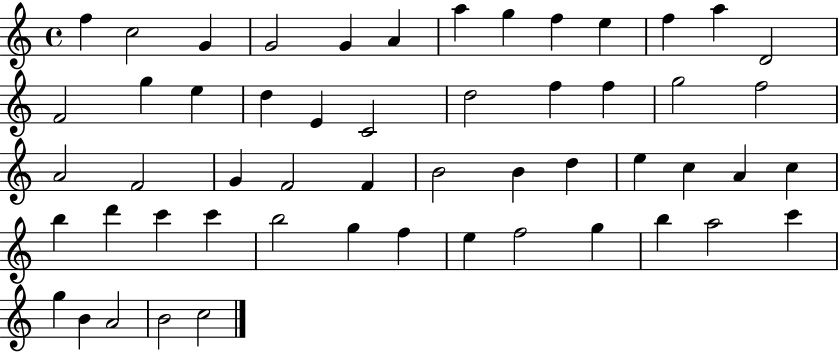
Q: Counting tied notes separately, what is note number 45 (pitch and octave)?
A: F5